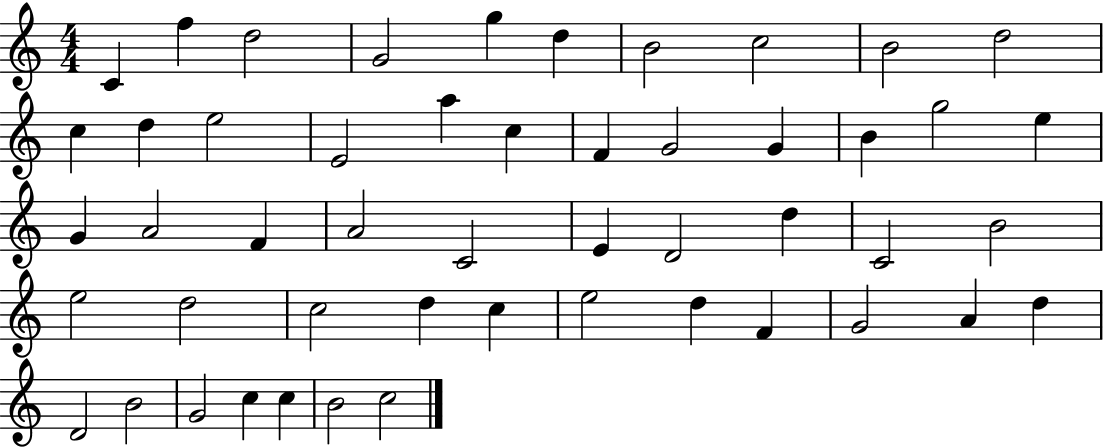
{
  \clef treble
  \numericTimeSignature
  \time 4/4
  \key c \major
  c'4 f''4 d''2 | g'2 g''4 d''4 | b'2 c''2 | b'2 d''2 | \break c''4 d''4 e''2 | e'2 a''4 c''4 | f'4 g'2 g'4 | b'4 g''2 e''4 | \break g'4 a'2 f'4 | a'2 c'2 | e'4 d'2 d''4 | c'2 b'2 | \break e''2 d''2 | c''2 d''4 c''4 | e''2 d''4 f'4 | g'2 a'4 d''4 | \break d'2 b'2 | g'2 c''4 c''4 | b'2 c''2 | \bar "|."
}